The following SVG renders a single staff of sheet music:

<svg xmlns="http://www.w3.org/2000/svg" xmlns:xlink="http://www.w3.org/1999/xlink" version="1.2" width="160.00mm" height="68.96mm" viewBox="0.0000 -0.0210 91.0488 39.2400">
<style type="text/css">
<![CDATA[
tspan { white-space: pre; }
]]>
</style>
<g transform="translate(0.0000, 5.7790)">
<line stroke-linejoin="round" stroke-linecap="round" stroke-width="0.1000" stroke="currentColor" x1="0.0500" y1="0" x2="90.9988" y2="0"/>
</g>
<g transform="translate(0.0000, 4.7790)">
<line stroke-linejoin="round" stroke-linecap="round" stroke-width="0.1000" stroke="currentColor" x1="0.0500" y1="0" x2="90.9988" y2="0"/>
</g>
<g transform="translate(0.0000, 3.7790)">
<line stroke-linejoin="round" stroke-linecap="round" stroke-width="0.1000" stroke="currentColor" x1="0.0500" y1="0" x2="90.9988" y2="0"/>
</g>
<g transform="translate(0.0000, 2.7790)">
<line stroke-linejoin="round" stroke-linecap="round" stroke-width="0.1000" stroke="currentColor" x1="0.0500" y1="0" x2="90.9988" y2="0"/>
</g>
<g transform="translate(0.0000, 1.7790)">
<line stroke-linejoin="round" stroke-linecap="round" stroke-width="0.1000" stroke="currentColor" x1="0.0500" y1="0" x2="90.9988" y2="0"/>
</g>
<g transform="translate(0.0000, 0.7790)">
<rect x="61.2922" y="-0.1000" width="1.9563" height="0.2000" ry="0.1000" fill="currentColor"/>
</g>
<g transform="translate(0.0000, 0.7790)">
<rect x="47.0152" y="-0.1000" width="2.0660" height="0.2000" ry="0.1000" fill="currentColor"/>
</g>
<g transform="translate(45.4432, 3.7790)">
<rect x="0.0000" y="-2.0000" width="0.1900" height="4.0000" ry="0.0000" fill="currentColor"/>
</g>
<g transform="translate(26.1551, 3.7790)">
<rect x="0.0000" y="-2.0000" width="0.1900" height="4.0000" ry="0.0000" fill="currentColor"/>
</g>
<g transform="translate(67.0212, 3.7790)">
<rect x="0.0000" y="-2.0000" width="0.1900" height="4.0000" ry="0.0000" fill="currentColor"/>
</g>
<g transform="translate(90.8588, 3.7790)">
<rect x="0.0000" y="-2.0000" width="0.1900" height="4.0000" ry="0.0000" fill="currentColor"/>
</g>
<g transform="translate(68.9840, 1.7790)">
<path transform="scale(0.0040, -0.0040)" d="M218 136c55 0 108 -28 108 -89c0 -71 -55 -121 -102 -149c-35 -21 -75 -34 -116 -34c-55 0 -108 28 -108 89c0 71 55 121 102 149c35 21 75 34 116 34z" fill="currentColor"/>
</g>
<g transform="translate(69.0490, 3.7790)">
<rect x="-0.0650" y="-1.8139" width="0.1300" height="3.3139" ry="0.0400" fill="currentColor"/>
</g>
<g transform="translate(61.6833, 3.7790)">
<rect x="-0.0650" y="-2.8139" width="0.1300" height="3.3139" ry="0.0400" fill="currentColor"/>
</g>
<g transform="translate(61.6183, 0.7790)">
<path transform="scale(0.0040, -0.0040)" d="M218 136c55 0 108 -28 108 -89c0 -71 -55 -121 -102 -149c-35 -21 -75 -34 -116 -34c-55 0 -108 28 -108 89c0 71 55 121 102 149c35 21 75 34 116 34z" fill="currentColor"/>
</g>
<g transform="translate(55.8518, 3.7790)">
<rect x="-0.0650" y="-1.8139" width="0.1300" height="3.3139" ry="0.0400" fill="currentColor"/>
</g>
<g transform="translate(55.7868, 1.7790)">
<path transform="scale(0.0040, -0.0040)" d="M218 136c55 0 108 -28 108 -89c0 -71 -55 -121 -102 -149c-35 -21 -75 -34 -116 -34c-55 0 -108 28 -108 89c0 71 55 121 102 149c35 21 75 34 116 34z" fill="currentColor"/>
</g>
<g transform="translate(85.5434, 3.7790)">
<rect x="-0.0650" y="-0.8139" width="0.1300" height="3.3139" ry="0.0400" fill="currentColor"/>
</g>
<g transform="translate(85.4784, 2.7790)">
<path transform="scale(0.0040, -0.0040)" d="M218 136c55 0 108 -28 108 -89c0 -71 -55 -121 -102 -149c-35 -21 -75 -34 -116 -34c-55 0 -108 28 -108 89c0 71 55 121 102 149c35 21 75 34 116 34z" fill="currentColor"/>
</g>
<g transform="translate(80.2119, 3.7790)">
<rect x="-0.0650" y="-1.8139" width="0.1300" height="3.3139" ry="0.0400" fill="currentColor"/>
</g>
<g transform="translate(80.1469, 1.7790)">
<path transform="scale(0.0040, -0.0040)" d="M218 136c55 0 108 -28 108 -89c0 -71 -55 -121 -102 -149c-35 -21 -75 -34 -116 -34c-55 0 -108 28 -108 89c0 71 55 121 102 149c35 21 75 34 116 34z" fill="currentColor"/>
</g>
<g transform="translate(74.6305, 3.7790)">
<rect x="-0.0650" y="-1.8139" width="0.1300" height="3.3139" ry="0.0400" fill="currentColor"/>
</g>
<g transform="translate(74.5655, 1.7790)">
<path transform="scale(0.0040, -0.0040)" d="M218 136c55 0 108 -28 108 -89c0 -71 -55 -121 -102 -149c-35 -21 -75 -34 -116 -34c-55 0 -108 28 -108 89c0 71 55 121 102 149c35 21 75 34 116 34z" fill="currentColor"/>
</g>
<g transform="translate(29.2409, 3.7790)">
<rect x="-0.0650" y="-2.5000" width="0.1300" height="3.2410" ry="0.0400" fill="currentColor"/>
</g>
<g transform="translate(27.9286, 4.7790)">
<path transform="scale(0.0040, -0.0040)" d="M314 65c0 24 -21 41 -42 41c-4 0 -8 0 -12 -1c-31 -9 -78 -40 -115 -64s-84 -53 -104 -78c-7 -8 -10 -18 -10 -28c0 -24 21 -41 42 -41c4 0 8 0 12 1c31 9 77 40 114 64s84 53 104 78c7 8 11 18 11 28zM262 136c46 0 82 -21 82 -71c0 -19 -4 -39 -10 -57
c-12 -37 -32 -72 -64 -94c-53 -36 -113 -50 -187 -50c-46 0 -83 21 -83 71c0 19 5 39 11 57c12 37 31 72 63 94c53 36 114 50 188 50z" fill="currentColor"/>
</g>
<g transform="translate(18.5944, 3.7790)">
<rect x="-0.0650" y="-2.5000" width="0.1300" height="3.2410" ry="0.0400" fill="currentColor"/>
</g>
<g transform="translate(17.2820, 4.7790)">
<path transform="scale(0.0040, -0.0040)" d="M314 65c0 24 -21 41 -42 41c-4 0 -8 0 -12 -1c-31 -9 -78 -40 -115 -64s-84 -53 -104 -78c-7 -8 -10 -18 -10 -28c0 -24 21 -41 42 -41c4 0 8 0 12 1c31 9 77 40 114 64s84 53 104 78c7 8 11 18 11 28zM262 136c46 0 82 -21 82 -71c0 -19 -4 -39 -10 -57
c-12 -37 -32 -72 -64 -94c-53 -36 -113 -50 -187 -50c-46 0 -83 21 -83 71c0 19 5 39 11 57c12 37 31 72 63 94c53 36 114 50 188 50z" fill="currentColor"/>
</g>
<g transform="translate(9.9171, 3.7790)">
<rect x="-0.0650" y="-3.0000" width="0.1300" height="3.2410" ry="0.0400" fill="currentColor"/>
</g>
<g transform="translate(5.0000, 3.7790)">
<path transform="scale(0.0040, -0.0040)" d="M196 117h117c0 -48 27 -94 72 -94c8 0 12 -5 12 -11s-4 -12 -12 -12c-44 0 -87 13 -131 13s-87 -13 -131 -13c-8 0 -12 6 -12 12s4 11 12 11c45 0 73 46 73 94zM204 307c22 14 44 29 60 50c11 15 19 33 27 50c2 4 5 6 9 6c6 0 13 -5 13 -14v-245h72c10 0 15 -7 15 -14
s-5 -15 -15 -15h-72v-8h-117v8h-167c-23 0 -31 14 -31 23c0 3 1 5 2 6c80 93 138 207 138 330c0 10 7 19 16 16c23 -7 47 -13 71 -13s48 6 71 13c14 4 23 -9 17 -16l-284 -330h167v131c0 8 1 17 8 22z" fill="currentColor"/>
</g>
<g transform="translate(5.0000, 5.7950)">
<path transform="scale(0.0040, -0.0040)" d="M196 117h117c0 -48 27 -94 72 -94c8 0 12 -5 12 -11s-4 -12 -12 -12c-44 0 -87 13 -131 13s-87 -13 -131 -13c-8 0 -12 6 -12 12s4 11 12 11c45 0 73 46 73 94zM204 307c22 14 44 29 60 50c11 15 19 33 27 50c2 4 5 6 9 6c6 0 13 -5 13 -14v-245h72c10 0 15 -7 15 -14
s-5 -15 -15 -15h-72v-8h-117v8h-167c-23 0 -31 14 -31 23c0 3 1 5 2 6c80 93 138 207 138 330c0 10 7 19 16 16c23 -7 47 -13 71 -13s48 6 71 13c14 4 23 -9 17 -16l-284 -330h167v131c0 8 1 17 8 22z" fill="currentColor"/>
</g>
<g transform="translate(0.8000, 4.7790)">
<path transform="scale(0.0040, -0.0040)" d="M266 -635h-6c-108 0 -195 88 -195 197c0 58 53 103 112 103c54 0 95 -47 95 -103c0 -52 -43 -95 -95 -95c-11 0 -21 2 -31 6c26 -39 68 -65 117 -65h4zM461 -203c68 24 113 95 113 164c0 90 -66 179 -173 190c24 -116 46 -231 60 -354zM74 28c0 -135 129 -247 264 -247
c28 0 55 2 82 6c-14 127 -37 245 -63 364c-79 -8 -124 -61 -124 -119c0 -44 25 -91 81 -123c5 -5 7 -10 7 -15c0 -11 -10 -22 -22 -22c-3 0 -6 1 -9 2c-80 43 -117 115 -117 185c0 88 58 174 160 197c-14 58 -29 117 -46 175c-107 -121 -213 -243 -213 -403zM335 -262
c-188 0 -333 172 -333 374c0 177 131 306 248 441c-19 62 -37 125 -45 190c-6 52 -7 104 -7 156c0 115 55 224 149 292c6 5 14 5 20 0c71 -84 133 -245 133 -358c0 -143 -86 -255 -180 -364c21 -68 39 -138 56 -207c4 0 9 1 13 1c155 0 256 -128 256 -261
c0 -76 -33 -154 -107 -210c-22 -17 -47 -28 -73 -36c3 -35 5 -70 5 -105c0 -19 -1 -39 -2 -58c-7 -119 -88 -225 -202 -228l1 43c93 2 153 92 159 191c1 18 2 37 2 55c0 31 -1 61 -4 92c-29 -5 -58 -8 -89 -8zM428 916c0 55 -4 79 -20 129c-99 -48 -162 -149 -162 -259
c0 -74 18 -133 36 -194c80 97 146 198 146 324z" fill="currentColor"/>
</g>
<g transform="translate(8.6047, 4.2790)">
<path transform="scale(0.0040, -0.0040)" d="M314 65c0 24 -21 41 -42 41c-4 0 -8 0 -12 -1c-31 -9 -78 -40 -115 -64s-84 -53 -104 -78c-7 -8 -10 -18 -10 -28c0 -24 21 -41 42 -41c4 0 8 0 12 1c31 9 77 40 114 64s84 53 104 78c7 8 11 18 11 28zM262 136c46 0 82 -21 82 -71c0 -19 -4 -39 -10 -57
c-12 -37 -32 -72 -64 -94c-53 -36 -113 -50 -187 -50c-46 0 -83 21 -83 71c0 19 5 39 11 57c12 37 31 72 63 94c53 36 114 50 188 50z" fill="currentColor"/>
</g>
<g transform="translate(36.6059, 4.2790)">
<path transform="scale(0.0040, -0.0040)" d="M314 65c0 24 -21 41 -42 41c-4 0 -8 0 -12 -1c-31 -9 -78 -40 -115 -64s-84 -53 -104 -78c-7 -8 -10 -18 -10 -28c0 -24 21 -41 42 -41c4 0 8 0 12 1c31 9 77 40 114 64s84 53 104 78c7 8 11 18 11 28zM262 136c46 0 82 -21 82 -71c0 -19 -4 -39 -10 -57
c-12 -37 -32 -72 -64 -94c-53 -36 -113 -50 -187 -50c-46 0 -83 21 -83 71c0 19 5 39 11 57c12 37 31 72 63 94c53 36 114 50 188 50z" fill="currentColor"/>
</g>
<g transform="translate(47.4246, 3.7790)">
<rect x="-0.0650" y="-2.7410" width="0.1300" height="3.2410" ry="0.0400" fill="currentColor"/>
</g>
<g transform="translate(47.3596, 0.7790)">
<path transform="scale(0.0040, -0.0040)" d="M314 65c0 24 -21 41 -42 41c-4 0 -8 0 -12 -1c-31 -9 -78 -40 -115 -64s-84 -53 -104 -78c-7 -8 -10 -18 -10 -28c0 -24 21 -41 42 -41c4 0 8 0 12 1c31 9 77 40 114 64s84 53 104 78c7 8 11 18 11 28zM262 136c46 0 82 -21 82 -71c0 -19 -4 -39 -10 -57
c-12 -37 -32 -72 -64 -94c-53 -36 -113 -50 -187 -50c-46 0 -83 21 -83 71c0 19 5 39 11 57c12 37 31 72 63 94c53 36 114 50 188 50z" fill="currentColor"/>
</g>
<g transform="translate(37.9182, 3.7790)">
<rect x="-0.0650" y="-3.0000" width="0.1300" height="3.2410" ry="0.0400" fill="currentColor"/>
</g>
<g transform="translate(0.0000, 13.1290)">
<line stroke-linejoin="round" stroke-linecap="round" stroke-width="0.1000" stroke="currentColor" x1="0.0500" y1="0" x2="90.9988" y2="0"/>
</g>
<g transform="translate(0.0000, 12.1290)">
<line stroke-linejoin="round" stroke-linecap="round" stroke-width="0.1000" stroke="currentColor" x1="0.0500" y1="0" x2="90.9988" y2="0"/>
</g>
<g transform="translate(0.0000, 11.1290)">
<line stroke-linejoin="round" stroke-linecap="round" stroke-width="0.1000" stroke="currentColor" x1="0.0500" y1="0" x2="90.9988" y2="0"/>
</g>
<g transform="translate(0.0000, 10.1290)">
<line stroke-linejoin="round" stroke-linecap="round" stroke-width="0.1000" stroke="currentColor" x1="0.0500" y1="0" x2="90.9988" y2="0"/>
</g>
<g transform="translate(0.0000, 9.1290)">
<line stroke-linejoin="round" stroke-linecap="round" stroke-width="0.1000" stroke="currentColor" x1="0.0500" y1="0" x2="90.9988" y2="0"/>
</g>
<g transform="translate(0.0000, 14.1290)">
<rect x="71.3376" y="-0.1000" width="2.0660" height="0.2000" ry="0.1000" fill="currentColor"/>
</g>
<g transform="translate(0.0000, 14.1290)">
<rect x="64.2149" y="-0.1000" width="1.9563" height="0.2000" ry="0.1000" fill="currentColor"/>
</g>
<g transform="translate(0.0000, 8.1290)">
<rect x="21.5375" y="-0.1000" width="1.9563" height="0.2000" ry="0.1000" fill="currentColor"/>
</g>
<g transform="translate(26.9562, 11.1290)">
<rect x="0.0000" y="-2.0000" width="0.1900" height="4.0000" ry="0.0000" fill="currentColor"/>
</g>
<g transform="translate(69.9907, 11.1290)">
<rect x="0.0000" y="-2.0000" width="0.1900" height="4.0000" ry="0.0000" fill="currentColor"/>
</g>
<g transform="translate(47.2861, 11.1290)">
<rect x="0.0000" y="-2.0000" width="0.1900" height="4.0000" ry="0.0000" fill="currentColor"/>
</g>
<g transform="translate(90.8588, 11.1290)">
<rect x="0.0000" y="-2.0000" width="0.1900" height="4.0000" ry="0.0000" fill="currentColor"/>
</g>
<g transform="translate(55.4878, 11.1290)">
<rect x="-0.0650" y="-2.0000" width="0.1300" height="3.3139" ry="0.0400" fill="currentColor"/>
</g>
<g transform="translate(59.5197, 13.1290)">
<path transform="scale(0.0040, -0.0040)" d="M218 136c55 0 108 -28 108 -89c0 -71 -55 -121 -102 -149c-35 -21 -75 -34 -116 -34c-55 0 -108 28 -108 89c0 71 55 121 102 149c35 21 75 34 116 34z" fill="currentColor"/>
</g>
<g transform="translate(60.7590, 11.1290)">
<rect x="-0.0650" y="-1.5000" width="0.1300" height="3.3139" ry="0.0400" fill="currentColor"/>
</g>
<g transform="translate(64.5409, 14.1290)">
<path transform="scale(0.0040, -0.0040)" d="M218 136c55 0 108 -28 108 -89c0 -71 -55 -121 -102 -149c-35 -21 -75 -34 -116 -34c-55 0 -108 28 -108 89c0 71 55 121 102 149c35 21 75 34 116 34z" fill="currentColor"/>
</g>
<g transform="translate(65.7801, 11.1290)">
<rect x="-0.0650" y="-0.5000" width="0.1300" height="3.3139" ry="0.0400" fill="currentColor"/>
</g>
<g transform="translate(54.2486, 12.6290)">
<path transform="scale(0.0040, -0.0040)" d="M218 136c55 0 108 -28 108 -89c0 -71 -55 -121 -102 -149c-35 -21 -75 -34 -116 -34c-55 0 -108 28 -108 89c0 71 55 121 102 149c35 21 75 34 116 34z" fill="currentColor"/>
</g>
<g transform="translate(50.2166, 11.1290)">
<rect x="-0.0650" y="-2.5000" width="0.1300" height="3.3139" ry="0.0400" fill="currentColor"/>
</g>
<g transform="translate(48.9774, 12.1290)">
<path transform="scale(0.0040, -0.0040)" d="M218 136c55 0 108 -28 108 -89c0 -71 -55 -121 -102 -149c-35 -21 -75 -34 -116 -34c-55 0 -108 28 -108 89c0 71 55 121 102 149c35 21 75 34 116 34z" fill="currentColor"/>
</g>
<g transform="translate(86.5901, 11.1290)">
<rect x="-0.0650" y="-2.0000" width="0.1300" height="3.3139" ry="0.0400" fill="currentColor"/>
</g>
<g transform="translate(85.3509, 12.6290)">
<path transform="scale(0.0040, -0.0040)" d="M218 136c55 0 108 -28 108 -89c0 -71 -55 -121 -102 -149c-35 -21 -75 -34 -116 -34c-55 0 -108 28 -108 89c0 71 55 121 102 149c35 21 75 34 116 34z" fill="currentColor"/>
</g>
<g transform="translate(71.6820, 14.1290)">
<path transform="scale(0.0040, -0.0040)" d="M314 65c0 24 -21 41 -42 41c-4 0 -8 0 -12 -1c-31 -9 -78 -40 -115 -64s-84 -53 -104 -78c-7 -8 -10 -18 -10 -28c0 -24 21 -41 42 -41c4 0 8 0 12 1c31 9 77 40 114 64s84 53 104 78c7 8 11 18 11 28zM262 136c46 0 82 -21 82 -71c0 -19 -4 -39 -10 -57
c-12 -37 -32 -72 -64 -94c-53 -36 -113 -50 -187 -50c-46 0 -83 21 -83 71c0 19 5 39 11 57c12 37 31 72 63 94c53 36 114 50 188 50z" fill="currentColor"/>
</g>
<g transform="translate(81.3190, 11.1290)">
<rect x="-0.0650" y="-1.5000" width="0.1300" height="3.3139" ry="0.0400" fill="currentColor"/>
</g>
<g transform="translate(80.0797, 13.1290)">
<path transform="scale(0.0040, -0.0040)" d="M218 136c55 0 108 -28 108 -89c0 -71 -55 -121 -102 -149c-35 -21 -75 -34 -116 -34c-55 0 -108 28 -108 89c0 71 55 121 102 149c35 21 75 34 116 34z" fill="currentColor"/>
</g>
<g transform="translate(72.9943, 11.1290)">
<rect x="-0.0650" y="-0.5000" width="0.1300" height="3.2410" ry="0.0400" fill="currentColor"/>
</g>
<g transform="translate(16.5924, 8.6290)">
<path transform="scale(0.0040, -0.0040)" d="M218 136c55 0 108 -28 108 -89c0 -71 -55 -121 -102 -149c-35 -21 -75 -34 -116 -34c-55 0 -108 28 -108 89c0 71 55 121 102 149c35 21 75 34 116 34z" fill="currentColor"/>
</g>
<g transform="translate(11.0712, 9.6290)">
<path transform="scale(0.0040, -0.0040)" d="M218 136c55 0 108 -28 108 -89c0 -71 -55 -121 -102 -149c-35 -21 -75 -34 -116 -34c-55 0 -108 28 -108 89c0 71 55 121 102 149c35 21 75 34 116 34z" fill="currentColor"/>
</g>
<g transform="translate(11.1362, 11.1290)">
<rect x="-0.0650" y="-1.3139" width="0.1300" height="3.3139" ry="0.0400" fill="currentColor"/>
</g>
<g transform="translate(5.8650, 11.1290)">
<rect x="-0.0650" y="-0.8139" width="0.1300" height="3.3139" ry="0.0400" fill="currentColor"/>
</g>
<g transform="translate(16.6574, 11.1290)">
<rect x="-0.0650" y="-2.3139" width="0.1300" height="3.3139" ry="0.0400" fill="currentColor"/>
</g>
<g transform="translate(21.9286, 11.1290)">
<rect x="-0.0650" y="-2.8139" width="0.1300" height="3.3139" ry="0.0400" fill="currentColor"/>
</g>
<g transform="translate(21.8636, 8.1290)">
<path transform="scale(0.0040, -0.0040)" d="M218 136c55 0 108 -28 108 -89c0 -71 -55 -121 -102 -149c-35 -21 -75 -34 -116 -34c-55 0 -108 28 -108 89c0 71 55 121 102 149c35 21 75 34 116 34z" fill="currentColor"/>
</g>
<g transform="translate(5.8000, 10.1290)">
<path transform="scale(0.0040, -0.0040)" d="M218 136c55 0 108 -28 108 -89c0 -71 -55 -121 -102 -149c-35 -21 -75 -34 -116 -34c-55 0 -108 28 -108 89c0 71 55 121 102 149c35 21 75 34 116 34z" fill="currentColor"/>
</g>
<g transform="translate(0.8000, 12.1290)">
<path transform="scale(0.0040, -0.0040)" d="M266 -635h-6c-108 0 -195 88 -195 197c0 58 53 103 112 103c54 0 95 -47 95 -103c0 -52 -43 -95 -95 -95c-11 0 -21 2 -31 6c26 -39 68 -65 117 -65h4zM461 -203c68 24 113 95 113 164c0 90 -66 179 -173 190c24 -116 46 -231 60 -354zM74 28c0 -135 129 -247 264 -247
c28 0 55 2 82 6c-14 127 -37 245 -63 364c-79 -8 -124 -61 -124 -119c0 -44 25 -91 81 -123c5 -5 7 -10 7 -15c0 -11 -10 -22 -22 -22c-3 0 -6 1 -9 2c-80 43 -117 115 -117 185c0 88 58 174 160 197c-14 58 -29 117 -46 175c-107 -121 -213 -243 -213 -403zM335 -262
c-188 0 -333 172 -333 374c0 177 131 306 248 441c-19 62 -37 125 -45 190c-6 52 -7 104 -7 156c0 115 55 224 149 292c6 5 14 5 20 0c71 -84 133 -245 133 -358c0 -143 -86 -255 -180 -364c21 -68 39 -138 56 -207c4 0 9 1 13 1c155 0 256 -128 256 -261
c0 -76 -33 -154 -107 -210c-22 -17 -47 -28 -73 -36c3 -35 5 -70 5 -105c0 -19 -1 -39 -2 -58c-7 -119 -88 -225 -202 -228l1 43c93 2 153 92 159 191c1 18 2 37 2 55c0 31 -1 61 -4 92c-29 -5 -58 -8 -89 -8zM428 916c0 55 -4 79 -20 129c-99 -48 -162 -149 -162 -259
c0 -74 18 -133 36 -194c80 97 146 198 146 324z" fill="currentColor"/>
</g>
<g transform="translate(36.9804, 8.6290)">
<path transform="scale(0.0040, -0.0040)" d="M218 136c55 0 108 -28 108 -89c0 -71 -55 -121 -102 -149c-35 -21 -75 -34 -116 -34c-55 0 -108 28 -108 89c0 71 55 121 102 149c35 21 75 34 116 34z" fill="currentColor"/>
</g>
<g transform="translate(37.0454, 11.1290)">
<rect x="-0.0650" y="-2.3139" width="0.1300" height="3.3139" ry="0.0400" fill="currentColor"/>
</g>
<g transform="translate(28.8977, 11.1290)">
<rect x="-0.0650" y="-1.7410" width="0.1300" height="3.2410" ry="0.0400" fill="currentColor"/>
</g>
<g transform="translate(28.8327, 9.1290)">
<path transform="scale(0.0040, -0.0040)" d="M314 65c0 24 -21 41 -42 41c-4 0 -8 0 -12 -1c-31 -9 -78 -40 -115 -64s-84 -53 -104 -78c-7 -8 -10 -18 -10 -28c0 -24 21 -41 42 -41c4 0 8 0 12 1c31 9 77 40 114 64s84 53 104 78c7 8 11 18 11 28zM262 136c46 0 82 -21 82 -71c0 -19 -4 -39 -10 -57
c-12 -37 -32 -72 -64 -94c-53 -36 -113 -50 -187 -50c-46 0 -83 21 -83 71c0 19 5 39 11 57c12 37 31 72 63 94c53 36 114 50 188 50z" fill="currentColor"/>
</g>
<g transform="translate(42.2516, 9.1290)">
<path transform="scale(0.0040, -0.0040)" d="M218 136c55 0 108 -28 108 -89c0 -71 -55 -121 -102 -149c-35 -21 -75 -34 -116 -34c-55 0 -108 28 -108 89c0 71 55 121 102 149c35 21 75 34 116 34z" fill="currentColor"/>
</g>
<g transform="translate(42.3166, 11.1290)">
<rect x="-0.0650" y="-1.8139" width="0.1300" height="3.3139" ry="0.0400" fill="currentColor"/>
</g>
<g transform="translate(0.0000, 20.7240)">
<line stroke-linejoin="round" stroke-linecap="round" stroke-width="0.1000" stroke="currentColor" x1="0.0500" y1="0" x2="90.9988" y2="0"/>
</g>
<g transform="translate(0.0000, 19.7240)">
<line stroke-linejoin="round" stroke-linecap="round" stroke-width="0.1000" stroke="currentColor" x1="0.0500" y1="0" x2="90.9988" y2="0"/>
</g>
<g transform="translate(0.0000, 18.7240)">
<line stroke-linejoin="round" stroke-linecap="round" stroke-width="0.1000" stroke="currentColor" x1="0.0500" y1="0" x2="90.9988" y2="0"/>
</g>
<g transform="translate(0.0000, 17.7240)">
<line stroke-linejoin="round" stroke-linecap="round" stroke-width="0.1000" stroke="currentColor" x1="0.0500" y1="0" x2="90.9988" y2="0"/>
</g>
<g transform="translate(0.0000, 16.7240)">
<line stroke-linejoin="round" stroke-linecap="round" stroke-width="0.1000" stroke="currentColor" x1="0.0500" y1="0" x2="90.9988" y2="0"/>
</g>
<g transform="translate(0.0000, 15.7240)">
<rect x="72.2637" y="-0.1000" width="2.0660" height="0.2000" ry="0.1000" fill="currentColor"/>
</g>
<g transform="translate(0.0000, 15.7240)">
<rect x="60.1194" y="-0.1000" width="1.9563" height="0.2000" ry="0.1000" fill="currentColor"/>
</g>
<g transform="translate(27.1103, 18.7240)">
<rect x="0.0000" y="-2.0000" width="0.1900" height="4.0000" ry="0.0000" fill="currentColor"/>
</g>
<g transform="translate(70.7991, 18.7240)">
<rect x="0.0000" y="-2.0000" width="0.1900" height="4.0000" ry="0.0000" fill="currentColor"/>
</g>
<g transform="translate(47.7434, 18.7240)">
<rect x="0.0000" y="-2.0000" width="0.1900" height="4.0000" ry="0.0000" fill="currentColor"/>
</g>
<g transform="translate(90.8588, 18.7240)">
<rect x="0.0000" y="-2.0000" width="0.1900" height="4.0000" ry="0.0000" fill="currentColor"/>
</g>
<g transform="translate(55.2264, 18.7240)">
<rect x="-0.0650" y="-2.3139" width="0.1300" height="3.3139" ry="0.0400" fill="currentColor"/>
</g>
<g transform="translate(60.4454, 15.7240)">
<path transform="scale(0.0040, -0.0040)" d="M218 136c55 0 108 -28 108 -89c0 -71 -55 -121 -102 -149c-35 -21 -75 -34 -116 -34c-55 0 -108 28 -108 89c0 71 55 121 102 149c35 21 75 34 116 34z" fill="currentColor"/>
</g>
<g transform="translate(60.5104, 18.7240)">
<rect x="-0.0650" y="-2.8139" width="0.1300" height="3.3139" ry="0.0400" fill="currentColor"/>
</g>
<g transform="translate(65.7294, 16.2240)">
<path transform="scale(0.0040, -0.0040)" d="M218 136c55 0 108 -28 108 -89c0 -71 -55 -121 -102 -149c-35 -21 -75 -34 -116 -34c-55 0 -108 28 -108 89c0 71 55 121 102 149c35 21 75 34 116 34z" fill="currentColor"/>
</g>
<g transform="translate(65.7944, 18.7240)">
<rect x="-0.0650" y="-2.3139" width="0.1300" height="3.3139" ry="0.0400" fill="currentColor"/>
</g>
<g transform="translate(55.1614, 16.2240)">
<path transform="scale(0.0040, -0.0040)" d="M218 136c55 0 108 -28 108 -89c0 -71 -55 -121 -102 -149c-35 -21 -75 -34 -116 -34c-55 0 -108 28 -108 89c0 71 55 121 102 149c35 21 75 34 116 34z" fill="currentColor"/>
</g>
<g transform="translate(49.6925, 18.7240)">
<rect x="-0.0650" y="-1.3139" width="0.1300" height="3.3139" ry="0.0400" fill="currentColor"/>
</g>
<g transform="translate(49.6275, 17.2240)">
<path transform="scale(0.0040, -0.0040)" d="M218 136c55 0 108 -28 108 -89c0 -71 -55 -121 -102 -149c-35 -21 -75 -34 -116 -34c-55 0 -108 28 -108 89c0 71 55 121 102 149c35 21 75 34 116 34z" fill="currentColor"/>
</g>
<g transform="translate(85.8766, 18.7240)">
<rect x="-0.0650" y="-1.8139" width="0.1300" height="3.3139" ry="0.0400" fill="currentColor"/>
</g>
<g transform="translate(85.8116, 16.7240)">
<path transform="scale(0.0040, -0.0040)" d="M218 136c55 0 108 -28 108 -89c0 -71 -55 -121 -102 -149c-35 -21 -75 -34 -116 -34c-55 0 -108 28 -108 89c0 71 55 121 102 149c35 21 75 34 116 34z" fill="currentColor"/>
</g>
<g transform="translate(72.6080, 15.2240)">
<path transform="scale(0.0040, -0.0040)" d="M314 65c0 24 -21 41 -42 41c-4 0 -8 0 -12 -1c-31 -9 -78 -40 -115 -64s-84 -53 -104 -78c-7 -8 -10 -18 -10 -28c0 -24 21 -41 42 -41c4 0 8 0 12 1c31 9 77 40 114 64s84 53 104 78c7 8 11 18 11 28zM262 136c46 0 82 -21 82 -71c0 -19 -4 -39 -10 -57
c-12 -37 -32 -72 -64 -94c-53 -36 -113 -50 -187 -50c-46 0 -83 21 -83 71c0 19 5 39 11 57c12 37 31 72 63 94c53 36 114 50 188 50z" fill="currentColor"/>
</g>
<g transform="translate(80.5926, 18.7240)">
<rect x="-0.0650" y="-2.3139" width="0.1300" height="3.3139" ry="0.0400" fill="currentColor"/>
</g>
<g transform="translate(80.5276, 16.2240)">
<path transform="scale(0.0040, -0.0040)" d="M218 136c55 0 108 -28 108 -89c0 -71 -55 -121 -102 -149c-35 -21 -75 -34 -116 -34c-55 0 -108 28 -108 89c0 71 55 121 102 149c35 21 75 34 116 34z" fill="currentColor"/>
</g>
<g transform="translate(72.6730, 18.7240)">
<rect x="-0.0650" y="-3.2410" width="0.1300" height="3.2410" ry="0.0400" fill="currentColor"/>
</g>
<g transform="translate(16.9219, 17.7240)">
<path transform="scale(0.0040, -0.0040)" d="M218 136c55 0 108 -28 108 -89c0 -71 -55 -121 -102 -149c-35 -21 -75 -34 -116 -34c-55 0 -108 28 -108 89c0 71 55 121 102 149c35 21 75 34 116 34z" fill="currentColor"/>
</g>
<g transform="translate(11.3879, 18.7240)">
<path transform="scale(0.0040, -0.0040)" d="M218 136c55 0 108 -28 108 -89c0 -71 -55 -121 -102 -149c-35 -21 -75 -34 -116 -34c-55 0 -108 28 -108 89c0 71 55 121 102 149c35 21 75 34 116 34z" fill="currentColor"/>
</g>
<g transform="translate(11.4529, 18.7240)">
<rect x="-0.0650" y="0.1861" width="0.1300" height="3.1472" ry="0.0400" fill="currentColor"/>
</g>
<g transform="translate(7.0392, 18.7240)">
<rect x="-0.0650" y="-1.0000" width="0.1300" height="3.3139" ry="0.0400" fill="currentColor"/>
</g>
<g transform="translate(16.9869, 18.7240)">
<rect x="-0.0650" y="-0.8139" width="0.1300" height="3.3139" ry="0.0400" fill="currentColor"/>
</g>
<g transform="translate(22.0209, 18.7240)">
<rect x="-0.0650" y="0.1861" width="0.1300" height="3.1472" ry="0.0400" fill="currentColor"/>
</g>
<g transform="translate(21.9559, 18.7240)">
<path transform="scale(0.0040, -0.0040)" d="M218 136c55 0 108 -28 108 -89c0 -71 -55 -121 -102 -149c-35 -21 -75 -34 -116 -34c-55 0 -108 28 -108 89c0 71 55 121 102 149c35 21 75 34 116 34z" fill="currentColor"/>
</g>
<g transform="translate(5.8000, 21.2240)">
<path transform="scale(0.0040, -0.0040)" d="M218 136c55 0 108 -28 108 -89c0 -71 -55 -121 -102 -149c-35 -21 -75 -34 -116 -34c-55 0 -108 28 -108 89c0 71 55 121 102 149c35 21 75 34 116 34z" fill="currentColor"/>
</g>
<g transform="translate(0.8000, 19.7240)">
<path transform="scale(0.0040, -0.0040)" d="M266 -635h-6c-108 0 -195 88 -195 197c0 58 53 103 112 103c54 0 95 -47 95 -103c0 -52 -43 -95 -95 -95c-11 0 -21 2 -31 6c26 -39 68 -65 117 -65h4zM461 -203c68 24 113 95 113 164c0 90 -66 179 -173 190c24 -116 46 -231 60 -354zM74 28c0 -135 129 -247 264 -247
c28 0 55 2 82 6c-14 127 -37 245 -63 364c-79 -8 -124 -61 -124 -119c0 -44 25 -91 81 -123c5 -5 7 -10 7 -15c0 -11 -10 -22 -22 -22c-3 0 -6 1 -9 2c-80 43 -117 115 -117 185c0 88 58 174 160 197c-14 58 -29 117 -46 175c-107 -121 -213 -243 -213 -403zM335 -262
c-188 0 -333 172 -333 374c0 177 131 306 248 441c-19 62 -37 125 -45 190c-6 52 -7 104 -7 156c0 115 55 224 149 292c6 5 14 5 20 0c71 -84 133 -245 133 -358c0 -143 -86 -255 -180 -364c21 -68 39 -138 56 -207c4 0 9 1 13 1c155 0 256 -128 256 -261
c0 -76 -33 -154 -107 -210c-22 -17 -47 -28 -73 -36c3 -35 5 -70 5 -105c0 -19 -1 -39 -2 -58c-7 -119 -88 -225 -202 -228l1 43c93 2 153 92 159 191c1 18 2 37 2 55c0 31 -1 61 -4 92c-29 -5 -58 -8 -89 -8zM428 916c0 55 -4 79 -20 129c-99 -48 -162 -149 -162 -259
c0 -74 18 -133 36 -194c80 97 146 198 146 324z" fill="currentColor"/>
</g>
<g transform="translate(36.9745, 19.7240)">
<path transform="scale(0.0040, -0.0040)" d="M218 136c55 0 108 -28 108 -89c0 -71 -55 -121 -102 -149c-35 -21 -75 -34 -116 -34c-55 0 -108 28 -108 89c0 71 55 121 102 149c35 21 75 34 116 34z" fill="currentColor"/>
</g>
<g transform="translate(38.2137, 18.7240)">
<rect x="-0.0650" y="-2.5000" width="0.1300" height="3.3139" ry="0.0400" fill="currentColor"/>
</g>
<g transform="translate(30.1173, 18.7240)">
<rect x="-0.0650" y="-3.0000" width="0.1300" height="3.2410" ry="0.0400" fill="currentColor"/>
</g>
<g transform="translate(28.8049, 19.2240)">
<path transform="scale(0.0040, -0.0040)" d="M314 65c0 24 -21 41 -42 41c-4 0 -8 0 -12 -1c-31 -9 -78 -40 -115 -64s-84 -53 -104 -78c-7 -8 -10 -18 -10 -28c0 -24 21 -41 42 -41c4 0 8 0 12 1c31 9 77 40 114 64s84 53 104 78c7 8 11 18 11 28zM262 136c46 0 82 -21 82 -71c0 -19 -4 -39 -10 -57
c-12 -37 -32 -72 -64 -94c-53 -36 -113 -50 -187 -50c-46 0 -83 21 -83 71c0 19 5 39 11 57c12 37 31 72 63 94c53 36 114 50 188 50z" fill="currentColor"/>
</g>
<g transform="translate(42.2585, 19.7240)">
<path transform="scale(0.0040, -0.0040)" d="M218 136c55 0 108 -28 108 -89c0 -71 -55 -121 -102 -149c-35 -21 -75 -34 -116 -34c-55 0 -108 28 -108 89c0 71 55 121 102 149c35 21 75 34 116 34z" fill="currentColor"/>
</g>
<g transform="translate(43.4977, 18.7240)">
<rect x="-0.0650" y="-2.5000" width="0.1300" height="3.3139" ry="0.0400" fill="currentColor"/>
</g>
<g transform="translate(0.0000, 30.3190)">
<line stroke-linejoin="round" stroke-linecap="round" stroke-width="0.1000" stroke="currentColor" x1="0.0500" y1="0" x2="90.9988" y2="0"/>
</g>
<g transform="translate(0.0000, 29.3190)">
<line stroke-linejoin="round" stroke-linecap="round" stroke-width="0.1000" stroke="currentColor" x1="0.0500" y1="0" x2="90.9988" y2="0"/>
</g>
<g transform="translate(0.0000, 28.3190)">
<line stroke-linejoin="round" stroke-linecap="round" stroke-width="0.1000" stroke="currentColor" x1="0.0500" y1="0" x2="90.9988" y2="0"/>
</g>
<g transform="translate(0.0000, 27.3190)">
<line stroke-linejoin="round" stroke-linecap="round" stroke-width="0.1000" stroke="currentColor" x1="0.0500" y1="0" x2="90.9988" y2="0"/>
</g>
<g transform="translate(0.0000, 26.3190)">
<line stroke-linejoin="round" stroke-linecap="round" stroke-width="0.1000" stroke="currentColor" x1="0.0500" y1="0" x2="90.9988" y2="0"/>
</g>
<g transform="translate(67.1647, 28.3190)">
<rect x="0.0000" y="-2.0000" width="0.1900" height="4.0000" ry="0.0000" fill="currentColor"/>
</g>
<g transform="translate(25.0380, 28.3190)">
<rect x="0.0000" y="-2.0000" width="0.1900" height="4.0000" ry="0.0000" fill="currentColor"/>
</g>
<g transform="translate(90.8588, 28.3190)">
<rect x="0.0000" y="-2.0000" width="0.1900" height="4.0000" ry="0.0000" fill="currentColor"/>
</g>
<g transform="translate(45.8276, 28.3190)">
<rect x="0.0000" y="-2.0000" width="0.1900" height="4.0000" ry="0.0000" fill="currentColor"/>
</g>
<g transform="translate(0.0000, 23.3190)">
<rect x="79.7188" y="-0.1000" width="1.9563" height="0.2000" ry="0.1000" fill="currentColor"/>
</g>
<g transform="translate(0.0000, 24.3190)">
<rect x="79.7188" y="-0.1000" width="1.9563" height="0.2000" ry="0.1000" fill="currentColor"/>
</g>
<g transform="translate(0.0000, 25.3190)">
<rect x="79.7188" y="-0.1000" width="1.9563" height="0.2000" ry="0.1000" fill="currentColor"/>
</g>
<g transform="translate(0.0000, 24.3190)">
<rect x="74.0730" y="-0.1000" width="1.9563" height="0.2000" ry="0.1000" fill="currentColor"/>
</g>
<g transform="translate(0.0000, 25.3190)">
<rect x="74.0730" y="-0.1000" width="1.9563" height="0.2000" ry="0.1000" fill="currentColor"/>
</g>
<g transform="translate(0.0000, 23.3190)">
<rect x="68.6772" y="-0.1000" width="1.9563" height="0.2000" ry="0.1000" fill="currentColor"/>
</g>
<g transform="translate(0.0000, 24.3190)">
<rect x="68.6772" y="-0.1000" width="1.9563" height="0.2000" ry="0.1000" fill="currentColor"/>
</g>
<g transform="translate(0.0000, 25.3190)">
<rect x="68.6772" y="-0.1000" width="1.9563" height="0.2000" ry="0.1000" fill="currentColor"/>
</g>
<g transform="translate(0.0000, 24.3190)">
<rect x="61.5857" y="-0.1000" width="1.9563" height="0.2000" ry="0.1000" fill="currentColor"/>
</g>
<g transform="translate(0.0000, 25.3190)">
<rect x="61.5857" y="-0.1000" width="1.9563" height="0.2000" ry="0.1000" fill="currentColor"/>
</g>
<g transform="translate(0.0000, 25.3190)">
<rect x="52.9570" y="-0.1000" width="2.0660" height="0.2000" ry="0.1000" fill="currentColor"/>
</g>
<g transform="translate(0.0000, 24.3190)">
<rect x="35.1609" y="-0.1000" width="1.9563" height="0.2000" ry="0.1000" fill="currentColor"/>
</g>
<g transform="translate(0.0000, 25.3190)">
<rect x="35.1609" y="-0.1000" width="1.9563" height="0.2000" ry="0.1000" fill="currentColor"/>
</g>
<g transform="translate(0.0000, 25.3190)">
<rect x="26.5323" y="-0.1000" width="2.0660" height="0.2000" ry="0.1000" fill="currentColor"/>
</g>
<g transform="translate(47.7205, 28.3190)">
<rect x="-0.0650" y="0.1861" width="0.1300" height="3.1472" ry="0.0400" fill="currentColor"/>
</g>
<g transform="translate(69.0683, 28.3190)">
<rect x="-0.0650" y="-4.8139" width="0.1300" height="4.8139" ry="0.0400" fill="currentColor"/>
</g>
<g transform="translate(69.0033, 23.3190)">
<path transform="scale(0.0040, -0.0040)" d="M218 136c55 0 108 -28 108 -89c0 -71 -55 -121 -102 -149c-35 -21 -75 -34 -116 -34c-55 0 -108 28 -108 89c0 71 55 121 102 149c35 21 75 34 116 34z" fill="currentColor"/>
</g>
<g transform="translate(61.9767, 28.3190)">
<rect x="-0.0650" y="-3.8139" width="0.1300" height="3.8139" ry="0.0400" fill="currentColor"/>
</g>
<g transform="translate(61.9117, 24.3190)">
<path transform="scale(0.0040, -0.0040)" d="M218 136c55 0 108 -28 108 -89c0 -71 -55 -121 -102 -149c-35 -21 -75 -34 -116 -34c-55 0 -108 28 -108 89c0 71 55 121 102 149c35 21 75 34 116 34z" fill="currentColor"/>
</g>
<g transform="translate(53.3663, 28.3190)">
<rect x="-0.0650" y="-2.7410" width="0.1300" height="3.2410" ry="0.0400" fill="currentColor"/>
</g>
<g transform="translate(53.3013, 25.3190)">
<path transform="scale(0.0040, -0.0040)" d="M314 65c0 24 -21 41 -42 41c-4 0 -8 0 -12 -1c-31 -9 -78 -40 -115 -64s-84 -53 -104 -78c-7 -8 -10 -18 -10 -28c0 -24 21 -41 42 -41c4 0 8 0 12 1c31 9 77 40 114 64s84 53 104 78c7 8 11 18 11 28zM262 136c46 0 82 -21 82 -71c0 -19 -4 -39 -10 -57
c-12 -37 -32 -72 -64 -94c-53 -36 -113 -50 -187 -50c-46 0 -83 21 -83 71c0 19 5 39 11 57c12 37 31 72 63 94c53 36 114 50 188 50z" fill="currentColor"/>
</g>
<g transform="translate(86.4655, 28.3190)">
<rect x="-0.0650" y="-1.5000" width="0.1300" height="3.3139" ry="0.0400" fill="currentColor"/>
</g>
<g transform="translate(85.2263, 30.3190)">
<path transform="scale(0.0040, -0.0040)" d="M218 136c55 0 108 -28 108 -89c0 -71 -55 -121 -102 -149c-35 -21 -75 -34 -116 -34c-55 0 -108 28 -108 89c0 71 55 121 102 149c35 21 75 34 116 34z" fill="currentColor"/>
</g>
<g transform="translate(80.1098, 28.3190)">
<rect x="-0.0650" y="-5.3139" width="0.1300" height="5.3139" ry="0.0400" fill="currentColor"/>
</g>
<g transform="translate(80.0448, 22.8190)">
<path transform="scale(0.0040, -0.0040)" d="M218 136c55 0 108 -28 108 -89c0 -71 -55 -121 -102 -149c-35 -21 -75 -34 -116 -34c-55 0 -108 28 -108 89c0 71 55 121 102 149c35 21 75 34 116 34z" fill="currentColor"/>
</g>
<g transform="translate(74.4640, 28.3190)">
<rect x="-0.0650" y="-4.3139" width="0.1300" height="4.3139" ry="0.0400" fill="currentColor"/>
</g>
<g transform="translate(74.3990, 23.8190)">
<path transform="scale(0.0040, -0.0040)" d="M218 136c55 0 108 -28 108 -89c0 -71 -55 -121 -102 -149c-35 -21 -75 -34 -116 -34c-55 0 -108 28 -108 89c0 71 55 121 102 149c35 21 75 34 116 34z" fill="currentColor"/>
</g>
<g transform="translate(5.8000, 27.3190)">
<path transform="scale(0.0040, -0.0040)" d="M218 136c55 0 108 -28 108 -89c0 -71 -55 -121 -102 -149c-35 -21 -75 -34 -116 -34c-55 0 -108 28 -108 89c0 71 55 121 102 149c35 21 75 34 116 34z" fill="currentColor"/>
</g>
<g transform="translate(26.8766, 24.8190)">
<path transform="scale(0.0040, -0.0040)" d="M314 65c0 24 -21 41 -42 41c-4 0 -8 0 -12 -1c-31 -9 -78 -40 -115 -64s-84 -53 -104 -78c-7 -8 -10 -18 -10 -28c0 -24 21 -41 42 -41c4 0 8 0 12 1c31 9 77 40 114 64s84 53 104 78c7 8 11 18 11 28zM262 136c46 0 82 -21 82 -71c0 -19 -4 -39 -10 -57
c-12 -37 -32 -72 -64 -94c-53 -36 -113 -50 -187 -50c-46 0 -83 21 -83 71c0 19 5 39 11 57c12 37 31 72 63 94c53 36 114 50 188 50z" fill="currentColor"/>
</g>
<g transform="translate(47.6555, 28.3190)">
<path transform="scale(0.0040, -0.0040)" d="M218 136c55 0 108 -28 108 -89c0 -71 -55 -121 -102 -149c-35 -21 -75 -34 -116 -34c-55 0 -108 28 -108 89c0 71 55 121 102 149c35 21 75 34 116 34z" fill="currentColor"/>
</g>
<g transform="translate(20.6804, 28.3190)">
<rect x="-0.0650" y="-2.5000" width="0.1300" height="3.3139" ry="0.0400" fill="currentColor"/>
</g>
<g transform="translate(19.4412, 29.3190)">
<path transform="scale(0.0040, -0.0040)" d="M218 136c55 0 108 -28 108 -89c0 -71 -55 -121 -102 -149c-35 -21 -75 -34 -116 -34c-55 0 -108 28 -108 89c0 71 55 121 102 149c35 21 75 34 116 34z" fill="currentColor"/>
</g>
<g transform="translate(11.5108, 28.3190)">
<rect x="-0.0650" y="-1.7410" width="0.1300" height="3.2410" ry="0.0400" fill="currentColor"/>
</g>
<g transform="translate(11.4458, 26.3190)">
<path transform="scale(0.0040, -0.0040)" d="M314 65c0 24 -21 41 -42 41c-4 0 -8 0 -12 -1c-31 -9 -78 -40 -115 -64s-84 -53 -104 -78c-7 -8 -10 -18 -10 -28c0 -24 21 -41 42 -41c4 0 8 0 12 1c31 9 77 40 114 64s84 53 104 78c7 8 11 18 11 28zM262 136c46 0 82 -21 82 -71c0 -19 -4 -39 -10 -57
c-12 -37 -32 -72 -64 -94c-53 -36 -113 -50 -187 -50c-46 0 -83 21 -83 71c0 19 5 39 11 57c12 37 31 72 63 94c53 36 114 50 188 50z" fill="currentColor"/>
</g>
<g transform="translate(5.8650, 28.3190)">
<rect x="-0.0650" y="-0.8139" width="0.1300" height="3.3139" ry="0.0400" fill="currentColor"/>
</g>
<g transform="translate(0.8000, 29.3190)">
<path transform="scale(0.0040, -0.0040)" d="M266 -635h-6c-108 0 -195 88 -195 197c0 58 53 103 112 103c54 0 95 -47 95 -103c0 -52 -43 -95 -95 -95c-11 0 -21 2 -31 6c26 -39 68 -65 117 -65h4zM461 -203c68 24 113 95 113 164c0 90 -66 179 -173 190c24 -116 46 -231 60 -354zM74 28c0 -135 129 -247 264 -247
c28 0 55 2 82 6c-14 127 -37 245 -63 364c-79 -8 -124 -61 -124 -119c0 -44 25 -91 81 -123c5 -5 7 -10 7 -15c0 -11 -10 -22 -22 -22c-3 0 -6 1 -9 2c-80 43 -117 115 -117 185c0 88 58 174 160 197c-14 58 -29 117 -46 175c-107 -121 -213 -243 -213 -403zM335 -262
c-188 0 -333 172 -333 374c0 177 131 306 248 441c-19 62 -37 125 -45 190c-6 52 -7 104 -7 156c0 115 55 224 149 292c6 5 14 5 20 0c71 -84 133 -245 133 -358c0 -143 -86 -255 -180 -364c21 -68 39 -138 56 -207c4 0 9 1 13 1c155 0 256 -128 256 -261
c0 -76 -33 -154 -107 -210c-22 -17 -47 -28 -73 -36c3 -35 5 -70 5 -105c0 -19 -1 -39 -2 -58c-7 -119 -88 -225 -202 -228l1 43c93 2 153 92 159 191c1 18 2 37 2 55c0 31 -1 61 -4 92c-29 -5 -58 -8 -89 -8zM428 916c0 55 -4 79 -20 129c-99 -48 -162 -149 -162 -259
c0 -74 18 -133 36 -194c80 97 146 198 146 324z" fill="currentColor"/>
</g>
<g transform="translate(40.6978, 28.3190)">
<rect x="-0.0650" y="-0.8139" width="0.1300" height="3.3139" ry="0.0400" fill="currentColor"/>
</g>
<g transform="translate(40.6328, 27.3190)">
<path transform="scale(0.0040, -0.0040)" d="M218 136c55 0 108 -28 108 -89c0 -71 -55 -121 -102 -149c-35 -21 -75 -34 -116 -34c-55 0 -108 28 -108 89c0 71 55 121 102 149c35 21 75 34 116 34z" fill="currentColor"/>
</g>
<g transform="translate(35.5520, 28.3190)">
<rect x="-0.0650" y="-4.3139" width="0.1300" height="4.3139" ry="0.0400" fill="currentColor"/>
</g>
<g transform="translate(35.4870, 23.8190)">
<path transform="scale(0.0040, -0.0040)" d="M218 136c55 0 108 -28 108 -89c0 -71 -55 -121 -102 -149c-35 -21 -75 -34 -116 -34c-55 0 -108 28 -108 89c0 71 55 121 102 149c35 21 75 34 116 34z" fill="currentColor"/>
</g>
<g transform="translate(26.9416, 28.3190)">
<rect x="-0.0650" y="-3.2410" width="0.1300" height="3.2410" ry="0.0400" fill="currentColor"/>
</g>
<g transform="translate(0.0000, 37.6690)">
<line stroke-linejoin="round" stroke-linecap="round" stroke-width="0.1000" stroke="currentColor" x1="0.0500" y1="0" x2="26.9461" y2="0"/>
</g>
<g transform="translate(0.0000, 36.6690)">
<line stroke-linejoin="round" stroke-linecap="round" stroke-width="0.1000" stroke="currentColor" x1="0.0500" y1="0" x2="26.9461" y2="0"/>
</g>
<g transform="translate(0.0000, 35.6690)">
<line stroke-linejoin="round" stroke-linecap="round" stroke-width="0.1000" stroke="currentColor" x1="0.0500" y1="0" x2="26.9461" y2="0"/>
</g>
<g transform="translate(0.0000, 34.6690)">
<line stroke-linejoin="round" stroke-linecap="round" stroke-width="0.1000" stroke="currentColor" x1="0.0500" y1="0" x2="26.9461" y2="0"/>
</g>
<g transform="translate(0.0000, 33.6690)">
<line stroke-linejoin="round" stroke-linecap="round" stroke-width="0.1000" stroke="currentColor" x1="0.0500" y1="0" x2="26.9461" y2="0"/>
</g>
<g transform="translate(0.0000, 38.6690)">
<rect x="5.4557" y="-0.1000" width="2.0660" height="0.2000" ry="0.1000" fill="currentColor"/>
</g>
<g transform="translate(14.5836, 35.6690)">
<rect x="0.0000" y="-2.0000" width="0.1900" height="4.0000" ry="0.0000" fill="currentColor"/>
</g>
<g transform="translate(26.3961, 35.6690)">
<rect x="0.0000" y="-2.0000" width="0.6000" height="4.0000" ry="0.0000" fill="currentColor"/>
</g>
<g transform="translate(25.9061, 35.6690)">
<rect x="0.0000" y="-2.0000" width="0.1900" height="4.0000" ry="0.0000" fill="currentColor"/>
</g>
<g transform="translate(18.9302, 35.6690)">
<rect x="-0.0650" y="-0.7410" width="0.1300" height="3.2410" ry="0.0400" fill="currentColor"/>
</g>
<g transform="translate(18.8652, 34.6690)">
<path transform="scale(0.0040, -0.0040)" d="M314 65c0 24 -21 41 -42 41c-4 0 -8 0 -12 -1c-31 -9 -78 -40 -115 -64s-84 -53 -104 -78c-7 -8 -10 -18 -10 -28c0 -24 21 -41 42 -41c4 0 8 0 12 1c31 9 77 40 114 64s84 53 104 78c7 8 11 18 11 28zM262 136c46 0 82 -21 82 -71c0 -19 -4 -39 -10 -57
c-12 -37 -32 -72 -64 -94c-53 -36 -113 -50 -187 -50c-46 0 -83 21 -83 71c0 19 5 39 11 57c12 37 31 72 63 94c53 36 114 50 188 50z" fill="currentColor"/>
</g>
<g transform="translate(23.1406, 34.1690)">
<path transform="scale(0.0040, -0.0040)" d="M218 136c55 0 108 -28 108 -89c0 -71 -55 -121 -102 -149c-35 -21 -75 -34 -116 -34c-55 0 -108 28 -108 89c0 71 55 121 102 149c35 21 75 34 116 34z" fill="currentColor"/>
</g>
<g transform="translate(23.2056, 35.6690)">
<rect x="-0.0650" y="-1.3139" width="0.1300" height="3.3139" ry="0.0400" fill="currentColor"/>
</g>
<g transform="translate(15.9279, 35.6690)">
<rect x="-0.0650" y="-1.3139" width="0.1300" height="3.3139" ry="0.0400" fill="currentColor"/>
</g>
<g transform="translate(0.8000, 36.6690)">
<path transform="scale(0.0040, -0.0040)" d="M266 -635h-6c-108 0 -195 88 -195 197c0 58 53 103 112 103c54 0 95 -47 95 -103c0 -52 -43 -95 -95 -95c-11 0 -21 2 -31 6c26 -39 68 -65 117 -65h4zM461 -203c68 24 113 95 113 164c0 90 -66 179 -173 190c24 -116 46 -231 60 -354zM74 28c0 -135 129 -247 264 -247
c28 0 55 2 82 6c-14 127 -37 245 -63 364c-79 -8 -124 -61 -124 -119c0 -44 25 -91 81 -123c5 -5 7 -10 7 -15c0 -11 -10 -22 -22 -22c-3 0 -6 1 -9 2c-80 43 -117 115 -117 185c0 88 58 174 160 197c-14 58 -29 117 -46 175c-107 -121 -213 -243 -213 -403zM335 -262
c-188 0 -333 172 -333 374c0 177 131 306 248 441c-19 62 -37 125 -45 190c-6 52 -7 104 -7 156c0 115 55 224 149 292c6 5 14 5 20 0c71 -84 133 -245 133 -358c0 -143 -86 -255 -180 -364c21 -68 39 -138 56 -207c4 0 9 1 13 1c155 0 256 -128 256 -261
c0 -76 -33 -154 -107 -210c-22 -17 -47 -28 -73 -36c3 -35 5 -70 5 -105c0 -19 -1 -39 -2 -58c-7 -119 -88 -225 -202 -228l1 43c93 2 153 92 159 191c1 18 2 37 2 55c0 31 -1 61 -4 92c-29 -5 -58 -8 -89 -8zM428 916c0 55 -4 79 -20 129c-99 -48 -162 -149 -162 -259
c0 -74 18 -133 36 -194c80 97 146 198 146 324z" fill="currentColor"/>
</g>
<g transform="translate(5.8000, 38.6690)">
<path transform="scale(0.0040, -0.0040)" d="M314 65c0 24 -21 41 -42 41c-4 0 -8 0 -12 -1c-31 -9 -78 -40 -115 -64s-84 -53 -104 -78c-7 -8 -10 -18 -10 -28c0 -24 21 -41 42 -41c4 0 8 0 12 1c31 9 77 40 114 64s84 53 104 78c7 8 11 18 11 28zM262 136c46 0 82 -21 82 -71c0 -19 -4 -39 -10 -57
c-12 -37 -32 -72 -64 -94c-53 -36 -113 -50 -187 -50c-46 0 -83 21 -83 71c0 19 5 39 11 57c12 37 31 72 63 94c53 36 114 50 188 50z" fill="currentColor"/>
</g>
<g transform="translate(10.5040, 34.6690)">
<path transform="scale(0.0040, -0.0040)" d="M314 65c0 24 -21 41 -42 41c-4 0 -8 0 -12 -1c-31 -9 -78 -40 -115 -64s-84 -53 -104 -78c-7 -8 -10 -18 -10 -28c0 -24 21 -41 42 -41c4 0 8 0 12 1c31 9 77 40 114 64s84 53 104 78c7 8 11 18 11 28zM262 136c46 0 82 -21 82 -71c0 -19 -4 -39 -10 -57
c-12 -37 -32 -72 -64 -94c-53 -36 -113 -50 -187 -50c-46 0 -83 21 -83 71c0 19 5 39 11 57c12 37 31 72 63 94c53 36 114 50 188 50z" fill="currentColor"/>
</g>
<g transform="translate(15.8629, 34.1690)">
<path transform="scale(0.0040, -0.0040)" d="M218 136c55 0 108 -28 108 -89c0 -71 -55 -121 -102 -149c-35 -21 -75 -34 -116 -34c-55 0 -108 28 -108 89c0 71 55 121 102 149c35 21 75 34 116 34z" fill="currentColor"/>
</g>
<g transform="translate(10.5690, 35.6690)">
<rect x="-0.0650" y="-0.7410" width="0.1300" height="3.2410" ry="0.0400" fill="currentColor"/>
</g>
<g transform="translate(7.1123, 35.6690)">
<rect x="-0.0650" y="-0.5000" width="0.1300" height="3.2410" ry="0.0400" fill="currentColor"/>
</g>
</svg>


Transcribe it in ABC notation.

X:1
T:
M:4/4
L:1/8
K:C
A4 G4 | G4 A4 | a4 f2 a2 | f2 f2 f2 d2 |
d2 e2 g2 a2 | f4 g2 f2 | G2 F2 E2 C2 | C4 E2 F2 |
D2 B2 d2 B2 | A4 G2 G2 | e2 g2 a2 g2 | b4 g2 f2 |
d2 f4 G2 | b4 d'2 d2 | B2 a4 c'2 | e'2 d'2 f'2 E2 |
C4 d4 | e2 d4 e2 |]